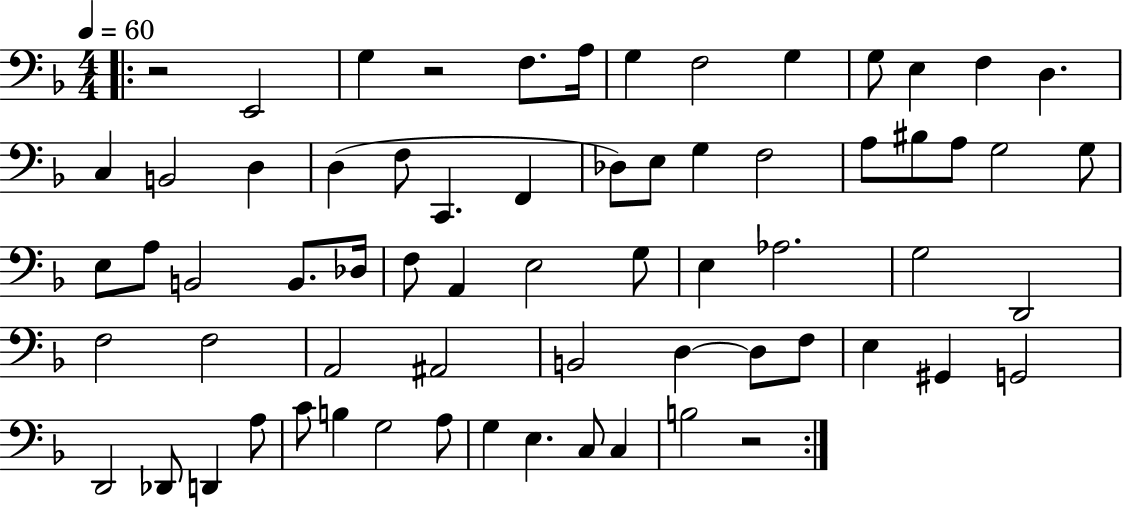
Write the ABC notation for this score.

X:1
T:
M:4/4
L:1/8
Q:1/4=60
K:F clef=bass
|: z4 E,,4 | G,2 z4 F,3/2 A,/2 | G,2 F,4 G,2 | G, E,2 F,2 D,3 |
C,2 =B,,4 D,2 | (D,2 F, C,,3 F,,2 | _D,) E, G,2 F,4 | A, ^B, A, G,4 G, |
E, A, =B,,4 =B,,3/2 _D,/2 | F, A,,2 E,4 G, | E,2 _A,6 | G,4 D,,4 |
F,4 F,4 | A,,4 ^A,,4 | =B,,4 D,2- D, F, | E,2 ^G,,2 =G,,4 |
D,,4 _D,, =D,,2 A, | C =B,2 G,4 A, | G,2 E,3 C, C,2 | =B,4 z4 :|